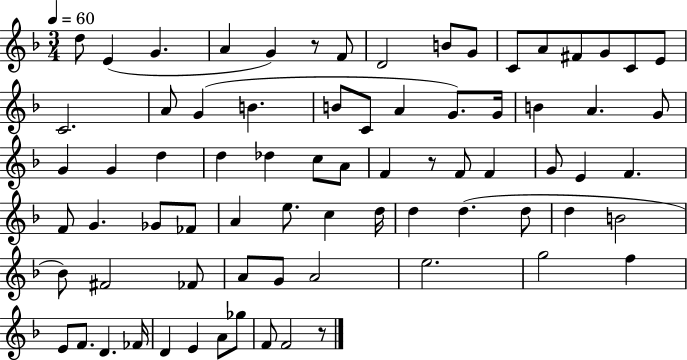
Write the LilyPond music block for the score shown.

{
  \clef treble
  \numericTimeSignature
  \time 3/4
  \key f \major
  \tempo 4 = 60
  d''8 e'4( g'4. | a'4 g'4) r8 f'8 | d'2 b'8 g'8 | c'8 a'8 fis'8 g'8 c'8 e'8 | \break c'2. | a'8 g'4( b'4. | b'8 c'8 a'4 g'8.) g'16 | b'4 a'4. g'8 | \break g'4 g'4 d''4 | d''4 des''4 c''8 a'8 | f'4 r8 f'8 f'4 | g'8 e'4 f'4. | \break f'8 g'4. ges'8 fes'8 | a'4 e''8. c''4 d''16 | d''4 d''4.( d''8 | d''4 b'2 | \break bes'8) fis'2 fes'8 | a'8 g'8 a'2 | e''2. | g''2 f''4 | \break e'8 f'8. d'4. fes'16 | d'4 e'4 a'8 ges''8 | f'8 f'2 r8 | \bar "|."
}